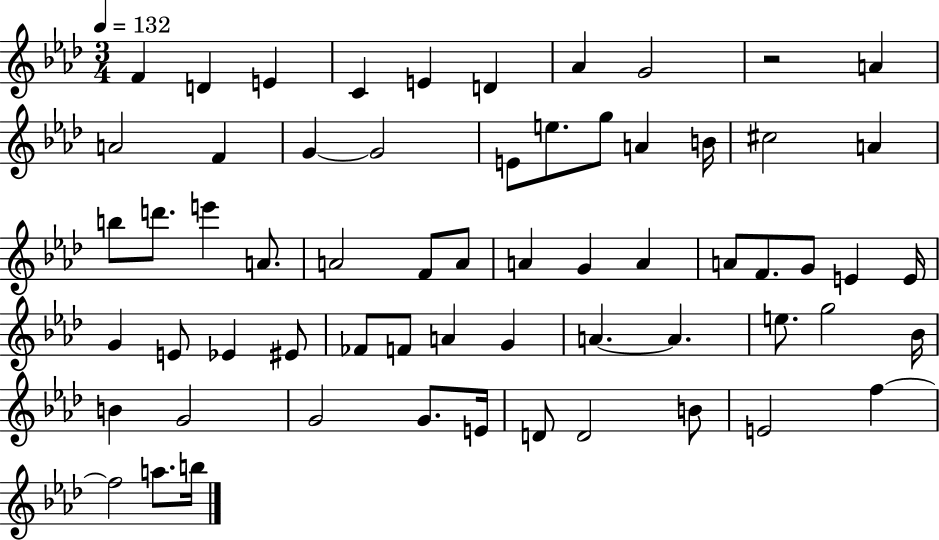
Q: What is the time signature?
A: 3/4